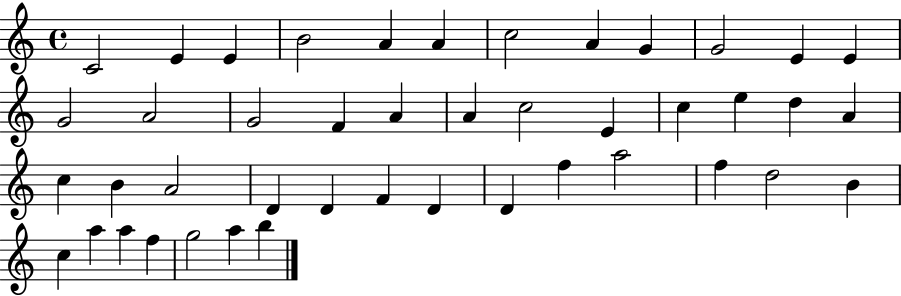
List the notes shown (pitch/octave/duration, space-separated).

C4/h E4/q E4/q B4/h A4/q A4/q C5/h A4/q G4/q G4/h E4/q E4/q G4/h A4/h G4/h F4/q A4/q A4/q C5/h E4/q C5/q E5/q D5/q A4/q C5/q B4/q A4/h D4/q D4/q F4/q D4/q D4/q F5/q A5/h F5/q D5/h B4/q C5/q A5/q A5/q F5/q G5/h A5/q B5/q